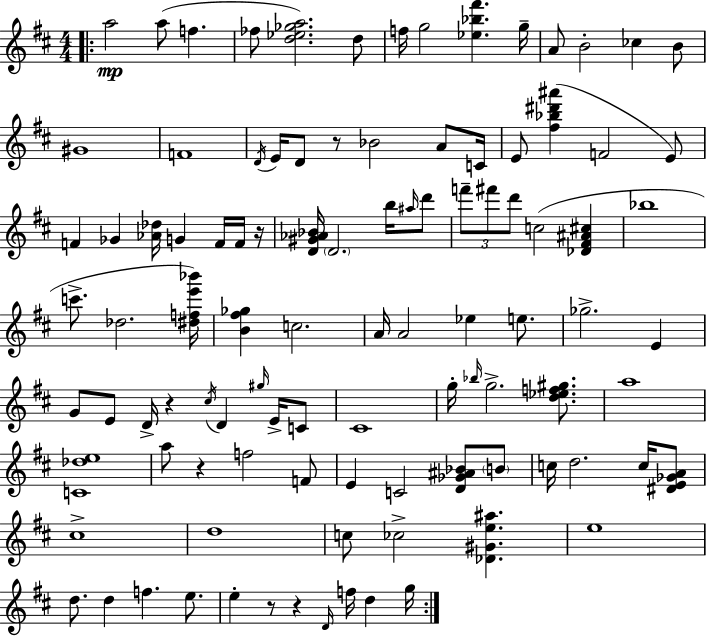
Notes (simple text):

A5/h A5/e F5/q. Fb5/e [D5,Eb5,Gb5,A5]/h. D5/e F5/s G5/h [Eb5,Bb5,F#6]/q. G5/s A4/e B4/h Cb5/q B4/e G#4/w F4/w {D4/s} E4/s D4/e R/e Bb4/h A4/e C4/s E4/e [F#5,Bb5,D#6,A#6]/q F4/h E4/e F4/q Gb4/q [Ab4,Db5]/s G4/q F4/s F4/s R/s [D4,G#4,Ab4,Bb4]/s D4/h. B5/s {A#5/s} D6/e 3(F6/e F#6/e D6/e) C5/h [Db4,F#4,A#4,C#5]/q Bb5/w C6/e. Db5/h. [D#5,F5,E6,Bb6]/s [B4,F#5,Gb5]/q C5/h. A4/s A4/h Eb5/q E5/e. Gb5/h. E4/q G4/e E4/e D4/s R/q {C#5/s} D4/q {G#5/s} E4/s C4/e C#4/w G5/s {Bb5/s} G5/h. [D5,Eb5,F5,G#5]/e. A5/w [C4,Db5,E5]/w A5/e R/q F5/h F4/e E4/q C4/h [D4,Gb4,A#4,Bb4]/e B4/e C5/s D5/h. C5/s [D#4,E4,Gb4,A4]/e C#5/w D5/w C5/e Cb5/h [Db4,G#4,E5,A#5]/q. E5/w D5/e. D5/q F5/q. E5/e. E5/q R/e R/q {D4/s} F5/s D5/q G5/s